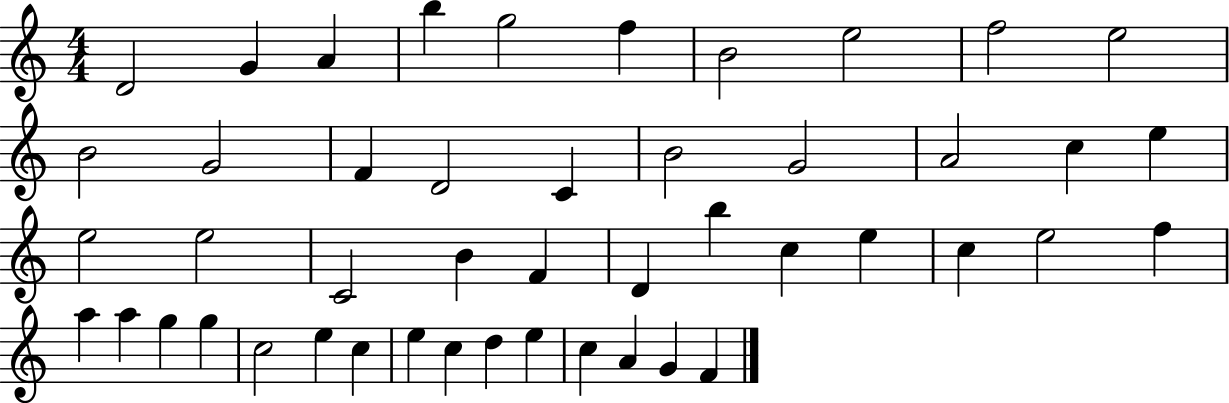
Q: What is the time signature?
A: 4/4